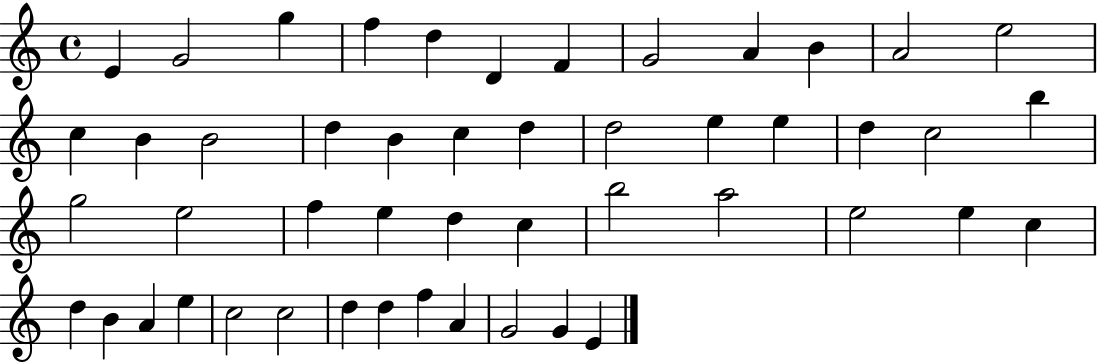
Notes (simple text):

E4/q G4/h G5/q F5/q D5/q D4/q F4/q G4/h A4/q B4/q A4/h E5/h C5/q B4/q B4/h D5/q B4/q C5/q D5/q D5/h E5/q E5/q D5/q C5/h B5/q G5/h E5/h F5/q E5/q D5/q C5/q B5/h A5/h E5/h E5/q C5/q D5/q B4/q A4/q E5/q C5/h C5/h D5/q D5/q F5/q A4/q G4/h G4/q E4/q